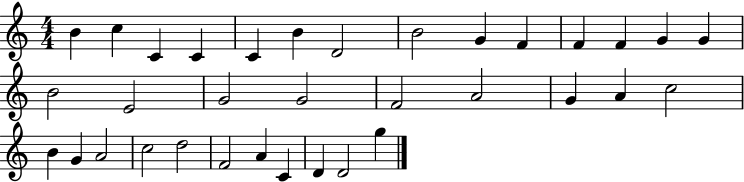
{
  \clef treble
  \numericTimeSignature
  \time 4/4
  \key c \major
  b'4 c''4 c'4 c'4 | c'4 b'4 d'2 | b'2 g'4 f'4 | f'4 f'4 g'4 g'4 | \break b'2 e'2 | g'2 g'2 | f'2 a'2 | g'4 a'4 c''2 | \break b'4 g'4 a'2 | c''2 d''2 | f'2 a'4 c'4 | d'4 d'2 g''4 | \break \bar "|."
}